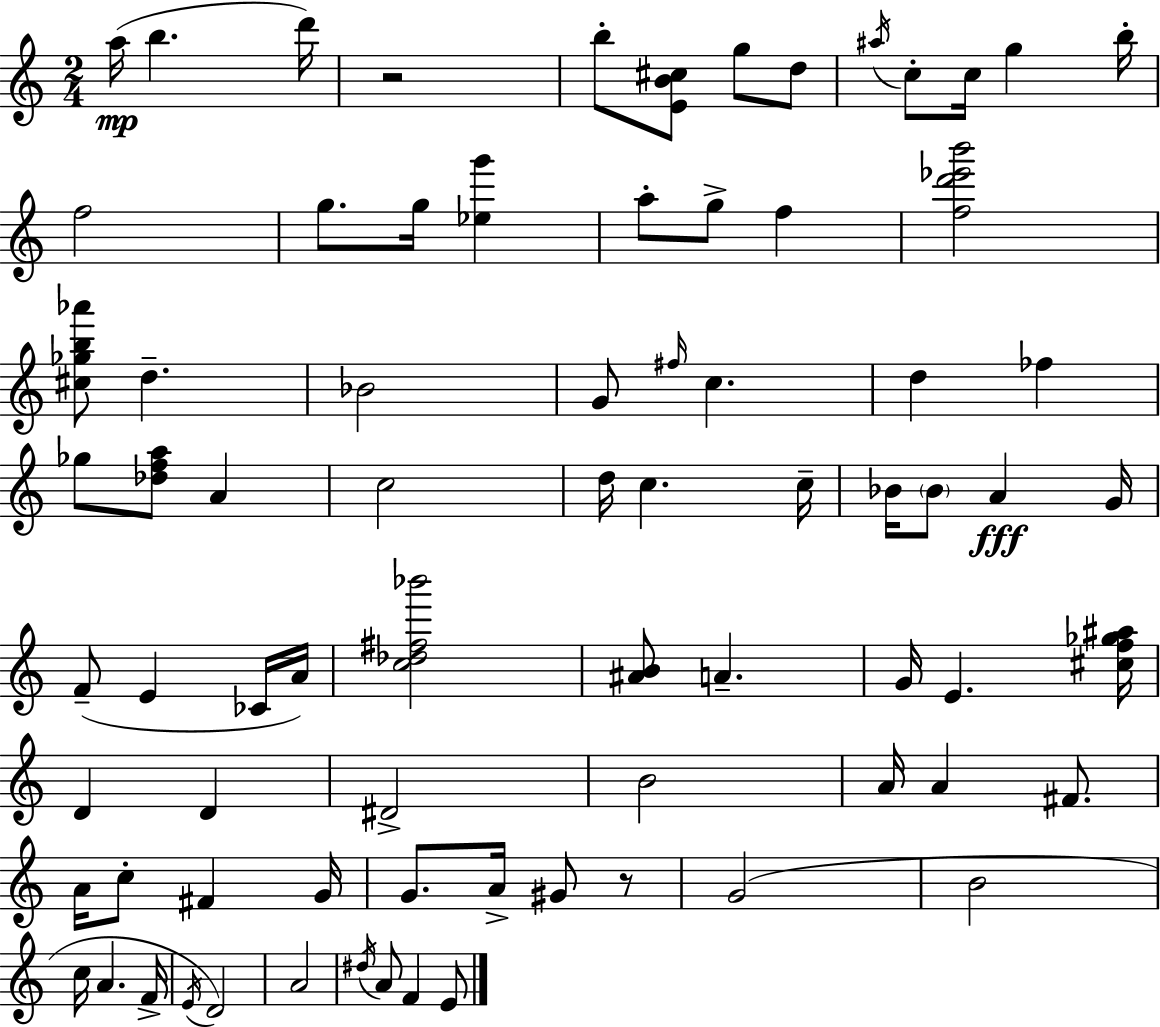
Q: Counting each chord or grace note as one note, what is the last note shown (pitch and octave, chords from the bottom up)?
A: E4